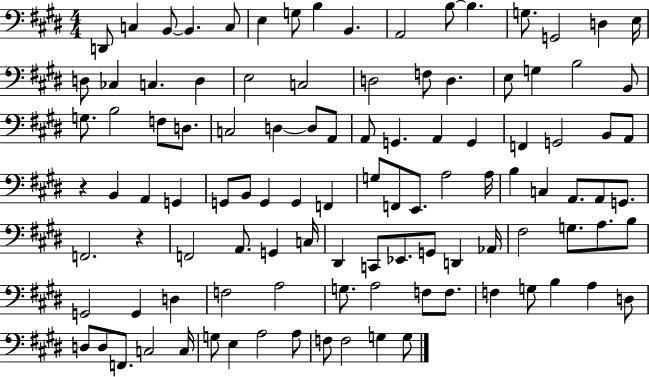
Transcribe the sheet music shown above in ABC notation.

X:1
T:
M:4/4
L:1/8
K:E clef=bass
=D,, =C,2 B,,- B,,3 =C, | E,2 =G, B,2 B,,3 | A,,4 B,- B,3 | =G,3/2 =G,,4 =D,2 E,/2 |
=D, _C,2 =C,3 =D,2 | E,4 =C,4 | =D,4 =F, =D,3 | E, =G,2 B,4 B,, |
=G,3/2 B,4 =F, =D,3/2 | =C,4 =D,2- =D, A,, | A,, =G,,3 A,,2 =G,,2 | =F,,2 =G,,4 B,, A,, |
z2 B,,2 A,,2 =G,,2 | =G,, B,, =G,,2 =G,,2 =F,,2 | =G, =F,, E,,3/2 A,4 A,/2 | B,2 =C,2 A,,3/2 A,, =G,,3/2 |
=F,,6 z2 | =F,,4 A,,3/2 =G,,2 =C,/2 | D,,2 =C,, _E,,3/2 =G,, =D,,2 _A,,/2 | F,4 =G,3/2 A,3/2 B, |
=G,,4 =G,,2 =D,2 | =F,4 A,4 | =G,3/2 A,4 =F, =F,3/2 | =F,2 =G, B,2 A,2 =D, |
=D, =D, =F,,3/2 =C,4 =C,/2 | =G, E,2 A,4 A, | =F, =F,4 =G,2 =G, |]